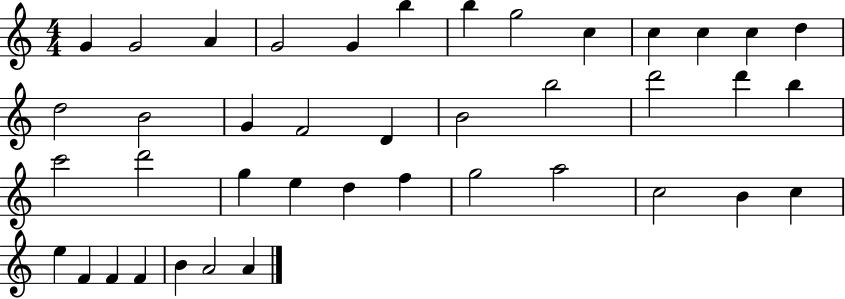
{
  \clef treble
  \numericTimeSignature
  \time 4/4
  \key c \major
  g'4 g'2 a'4 | g'2 g'4 b''4 | b''4 g''2 c''4 | c''4 c''4 c''4 d''4 | \break d''2 b'2 | g'4 f'2 d'4 | b'2 b''2 | d'''2 d'''4 b''4 | \break c'''2 d'''2 | g''4 e''4 d''4 f''4 | g''2 a''2 | c''2 b'4 c''4 | \break e''4 f'4 f'4 f'4 | b'4 a'2 a'4 | \bar "|."
}